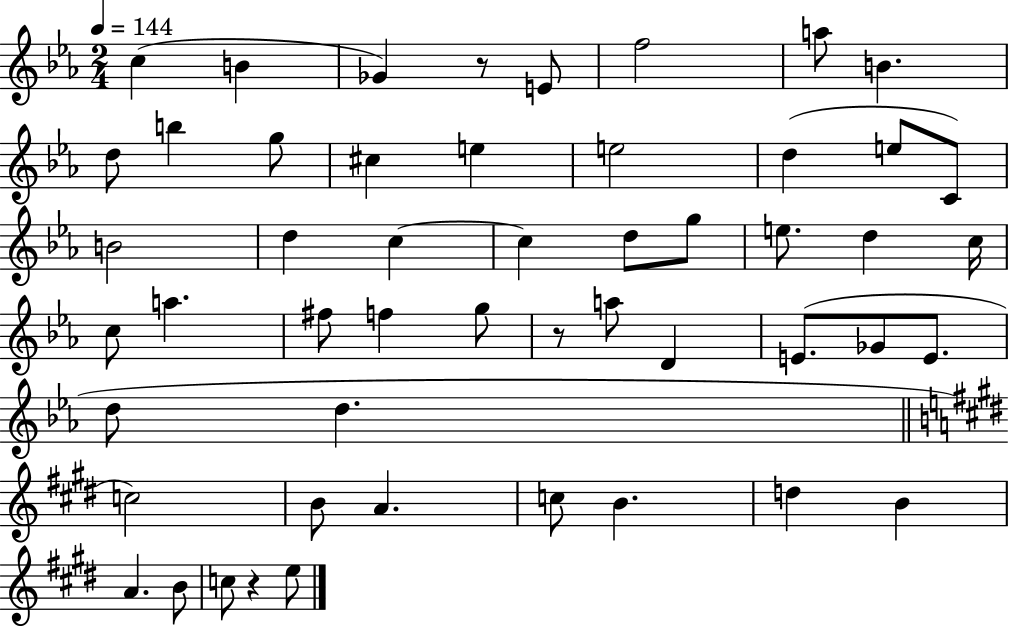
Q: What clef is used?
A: treble